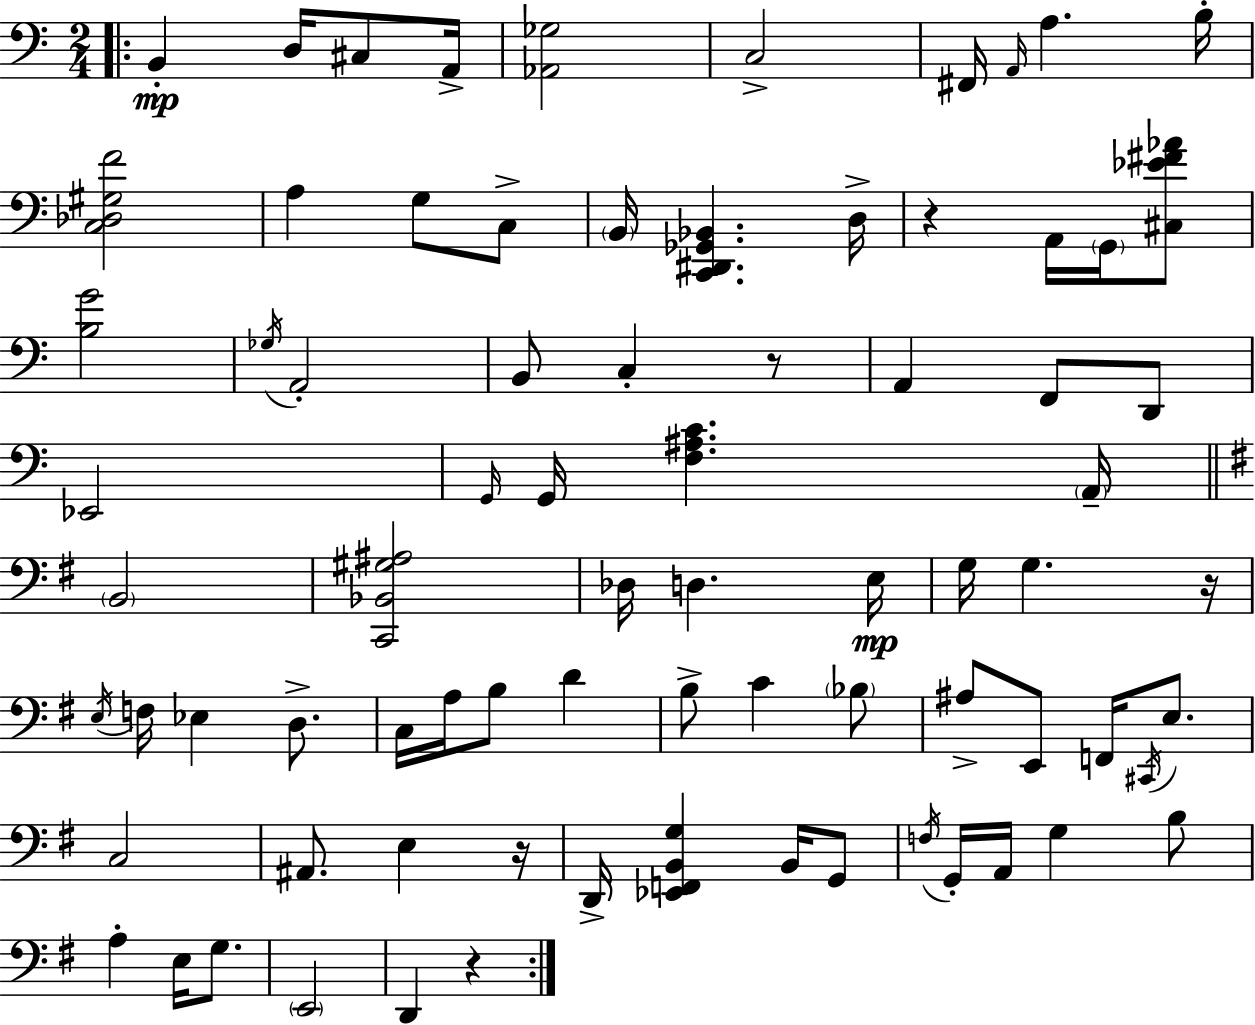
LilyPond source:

{
  \clef bass
  \numericTimeSignature
  \time 2/4
  \key a \minor
  \repeat volta 2 { \bar ".|:" b,4-.\mp d16 cis8 a,16-> | <aes, ges>2 | c2-> | fis,16 \grace { a,16 } a4. b16-. | \break <c des gis f'>2 | a4 g8 c8-> | \parenthesize b,16 <c, dis, ges, bes,>4. d16-> | r4 a,16 \parenthesize g,16 <cis ees' fis' aes'>8 | \break <b g'>2 | \acciaccatura { ges16 } a,2-. | b,8 c4-. r8 | a,4 f,8 d,8 | \break ees,2 | \grace { g,16 } g,16 <f ais c'>4. \parenthesize a,16-- | \bar "||" \break \key e \minor \parenthesize b,2 | <c, bes, gis ais>2 | des16 d4. e16\mp | g16 g4. r16 | \break \acciaccatura { e16 } f16 ees4 d8.-> | c16 a16 b8 d'4 | b8-> c'4 \parenthesize bes8 | ais8-> e,8 f,16 \acciaccatura { cis,16 } e8. | \break c2 | ais,8. e4 r16 | d,16-> <ees, f, b, g>4 b,16 g,8 | \acciaccatura { f16 } g,16-. a,16 g4 b8 | \break a4-. e16 g8. | \parenthesize e,2 | d,4 r4 | }
}